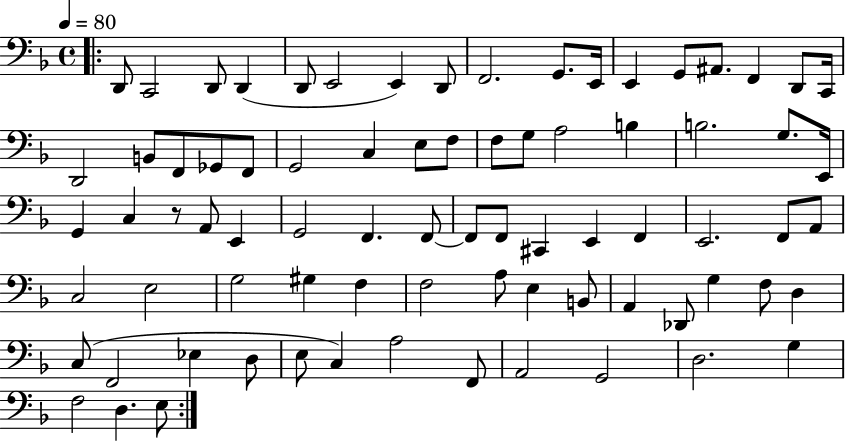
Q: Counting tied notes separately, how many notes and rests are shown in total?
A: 78